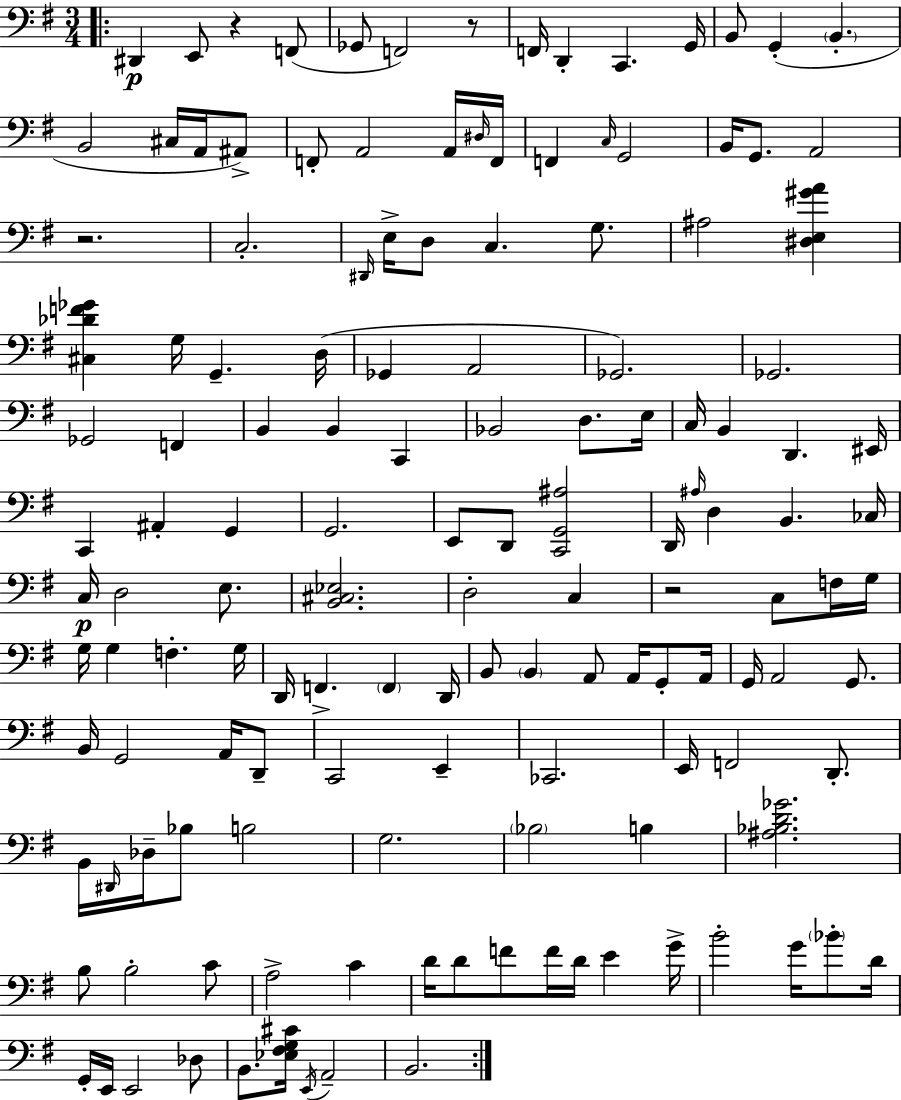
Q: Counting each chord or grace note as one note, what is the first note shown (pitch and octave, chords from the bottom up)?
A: D#2